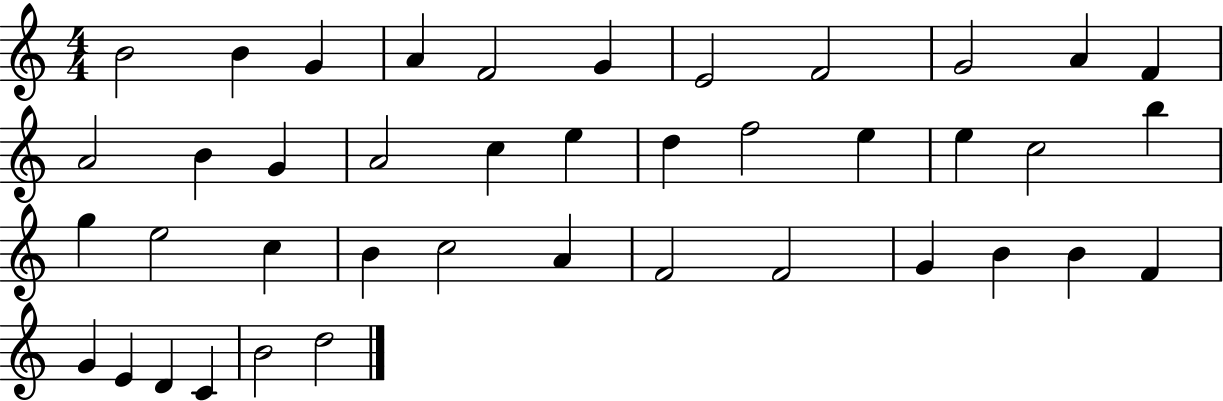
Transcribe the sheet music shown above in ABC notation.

X:1
T:
M:4/4
L:1/8
K:C
B4 B2 G2 | A2 F4 G2 | E4 F4 | G4 A2 F2 |
A4 B2 G2 | A4 c2 e2 | d2 f4 e2 | e2 c4 b2 |
g2 e4 c2 | B2 c4 A2 | F4 F4 | G2 B2 B2 F2 |
G2 E2 D2 C2 | B4 d4 |]